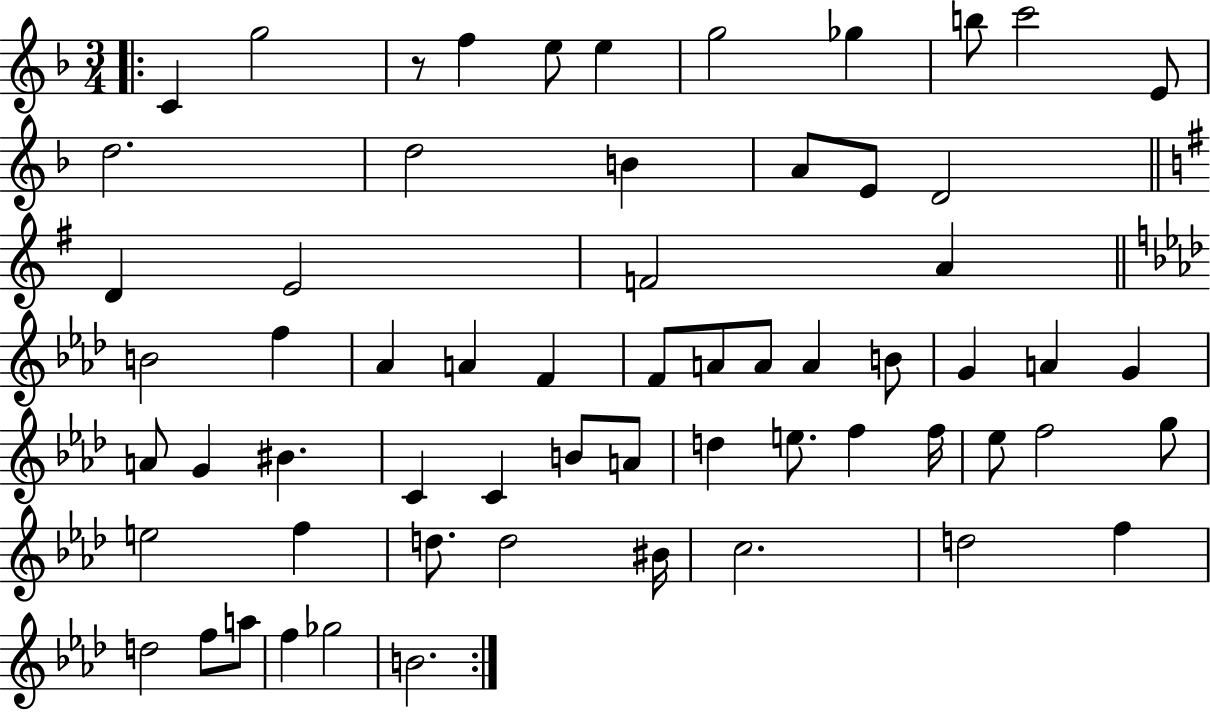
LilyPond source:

{
  \clef treble
  \numericTimeSignature
  \time 3/4
  \key f \major
  \repeat volta 2 { \bar ".|:" c'4 g''2 | r8 f''4 e''8 e''4 | g''2 ges''4 | b''8 c'''2 e'8 | \break d''2. | d''2 b'4 | a'8 e'8 d'2 | \bar "||" \break \key e \minor d'4 e'2 | f'2 a'4 | \bar "||" \break \key aes \major b'2 f''4 | aes'4 a'4 f'4 | f'8 a'8 a'8 a'4 b'8 | g'4 a'4 g'4 | \break a'8 g'4 bis'4. | c'4 c'4 b'8 a'8 | d''4 e''8. f''4 f''16 | ees''8 f''2 g''8 | \break e''2 f''4 | d''8. d''2 bis'16 | c''2. | d''2 f''4 | \break d''2 f''8 a''8 | f''4 ges''2 | b'2. | }
}